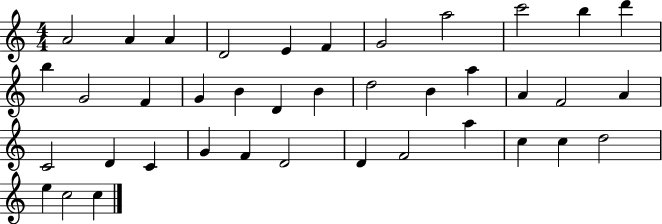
X:1
T:
M:4/4
L:1/8
K:C
A4 A2 A2 | D4 E2 F2 | G4 a4 | c'4 b2 d'2 |
b2 G4 F2 | G2 B2 D2 B2 | d4 B2 a2 | A2 F4 A2 |
C4 D2 C2 | G2 F2 D4 | D2 F4 a2 | c2 c2 d4 |
e2 c4 c2 |]